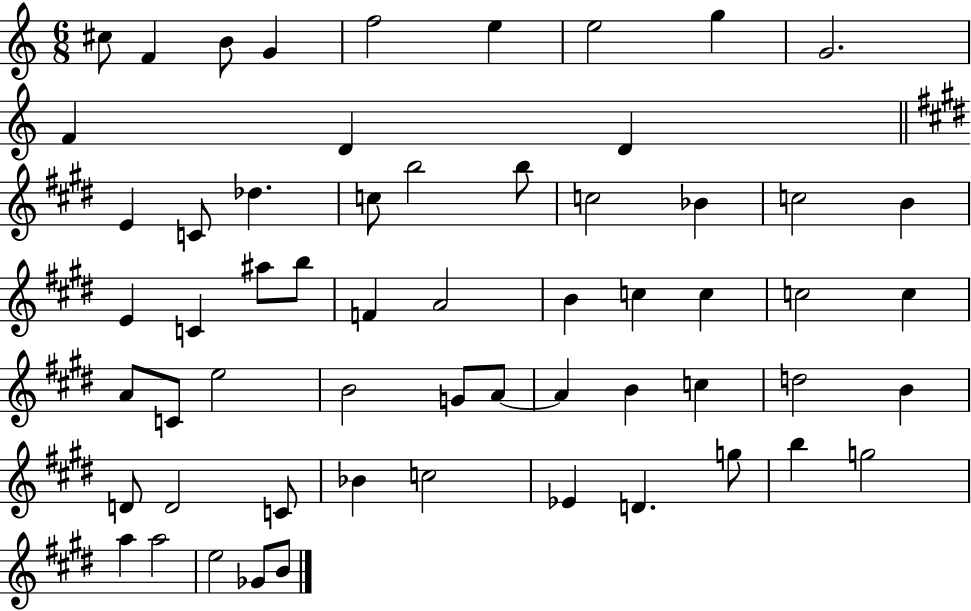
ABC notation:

X:1
T:
M:6/8
L:1/8
K:C
^c F2 B G2 | f4 e2 | e4 g2 | G6 |
F2 D2 D2 ||
K:E
E2 =C _d3 | =c b4 b | =c4 _B2 | =c4 B2 |
E2 =C2 ^a b | =F2 A4 | B2 =c2 =c2 | =c4 =c2 |
A =C e4 | B4 =G A- | A2 B2 =c2 | =d4 B2 |
=D =D4 =C | _B2 =c4 | _E2 =D3 =g | b2 =g4 |
a2 a4 | e4 _G B |]